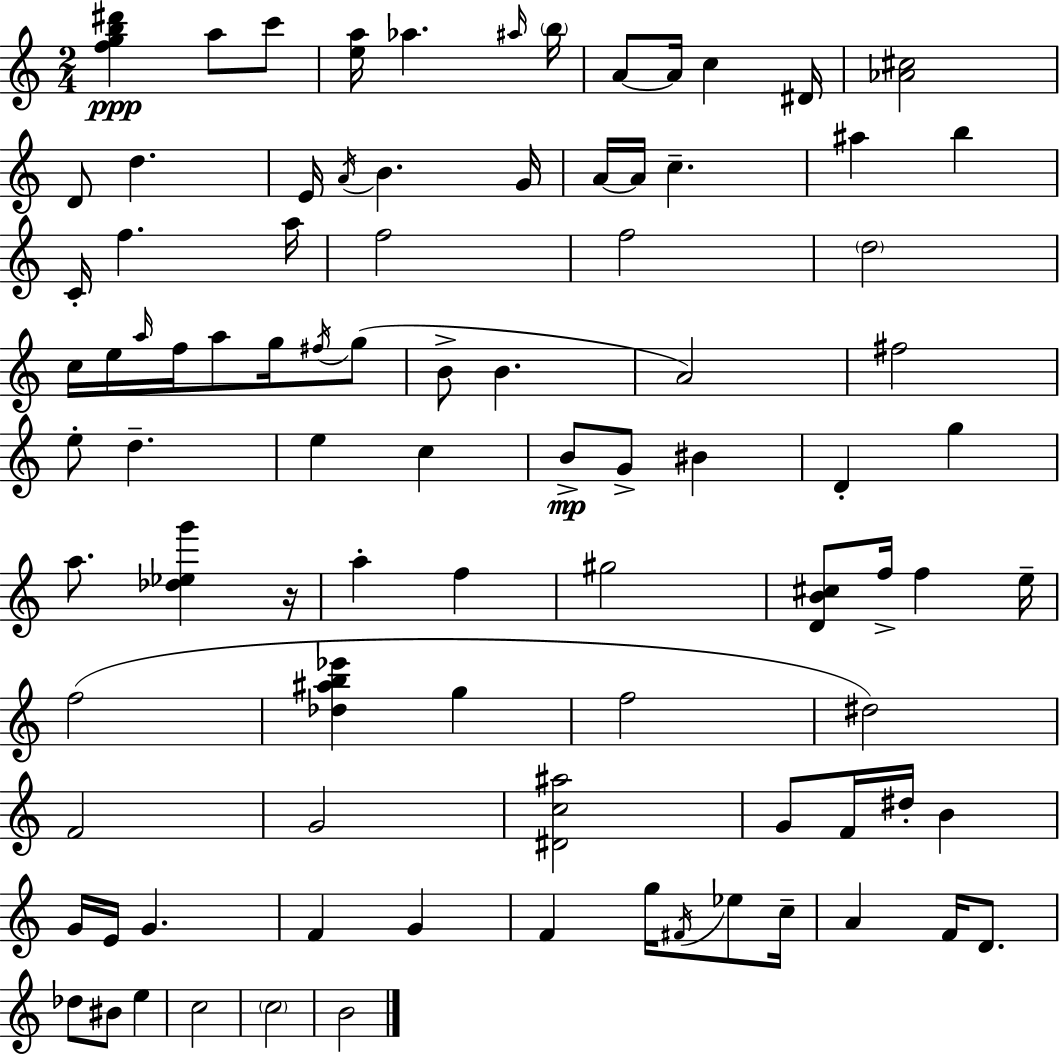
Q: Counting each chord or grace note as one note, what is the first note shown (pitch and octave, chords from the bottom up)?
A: [F5,G5,B5,D#6]